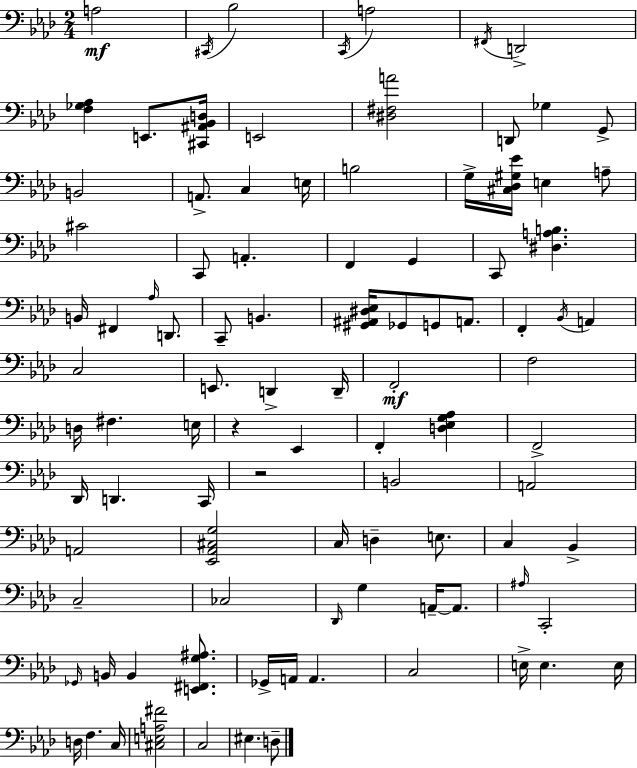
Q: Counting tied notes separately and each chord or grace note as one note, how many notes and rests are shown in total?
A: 97